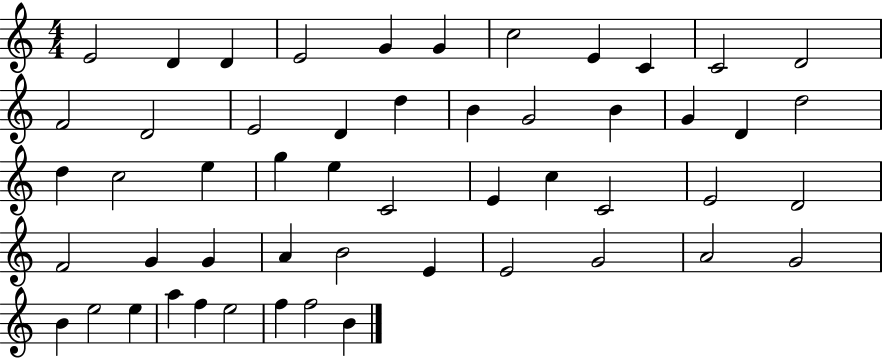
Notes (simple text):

E4/h D4/q D4/q E4/h G4/q G4/q C5/h E4/q C4/q C4/h D4/h F4/h D4/h E4/h D4/q D5/q B4/q G4/h B4/q G4/q D4/q D5/h D5/q C5/h E5/q G5/q E5/q C4/h E4/q C5/q C4/h E4/h D4/h F4/h G4/q G4/q A4/q B4/h E4/q E4/h G4/h A4/h G4/h B4/q E5/h E5/q A5/q F5/q E5/h F5/q F5/h B4/q